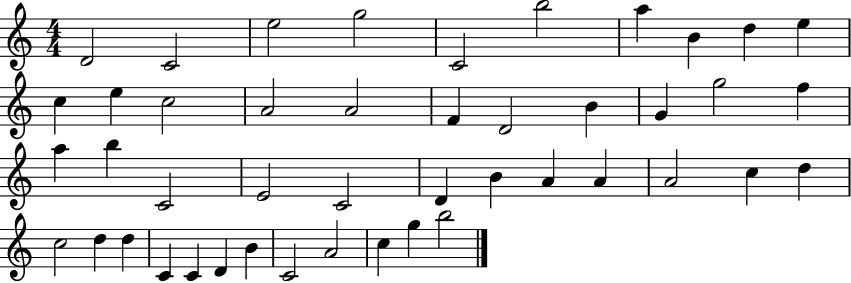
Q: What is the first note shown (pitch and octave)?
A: D4